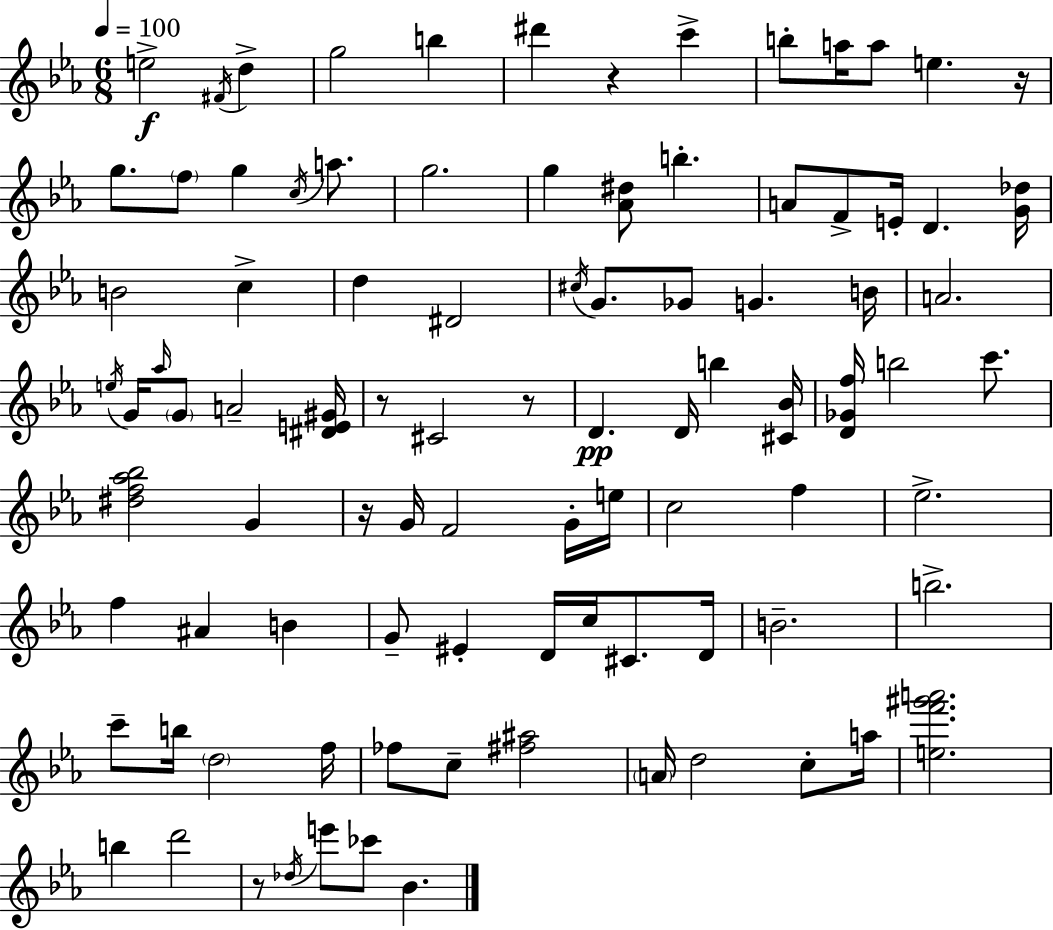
X:1
T:
M:6/8
L:1/8
Q:1/4=100
K:Eb
!f!!accent!=e4 {/^F/2} !accent!d2 | g4 =b2 | ^d'2 z2 !accent!c'2 | .=b =a/2 =a =e3 z/2 |
g3/2 f g2 {/c/2} =a3/2 | g6 | g2 [A^d] .=b3 | =A !accent!F .=E/2 D3 [G_d]/2 |
=B4 !accent!c2 | d2 ^D4 | {/^c/2} G3/2 _G =G3 =B/2 | =A6 |
{/=e/2} G/2 {a/2} G !tenuto!=A4 [^D=E^G]/2 | z ^C4 z | !pp!D3 D/2 =b2 [^C_B]/2 | [D_Gf]/2 =b4 c'3/2 |
[^dfab]4 G2 | z/2 G/2 F4 .G/2 =e/2 | c4 f2 | !accent!e6 |
f2 ^A2 =B2 | !tenuto!G .^E2 D/2 c/2 ^C3/2 D/2 | !tenuto!=B6 | !accent!=b6 |
!tenuto!c' =b/2 d4 f/2 | _f !tenuto!c [^f^a]4 | =A/2 d4 .c =a/2 | [=ef'^g'=a']6 |
=b2 d'4 | z {/_d/2} =e' _c' B3 |]